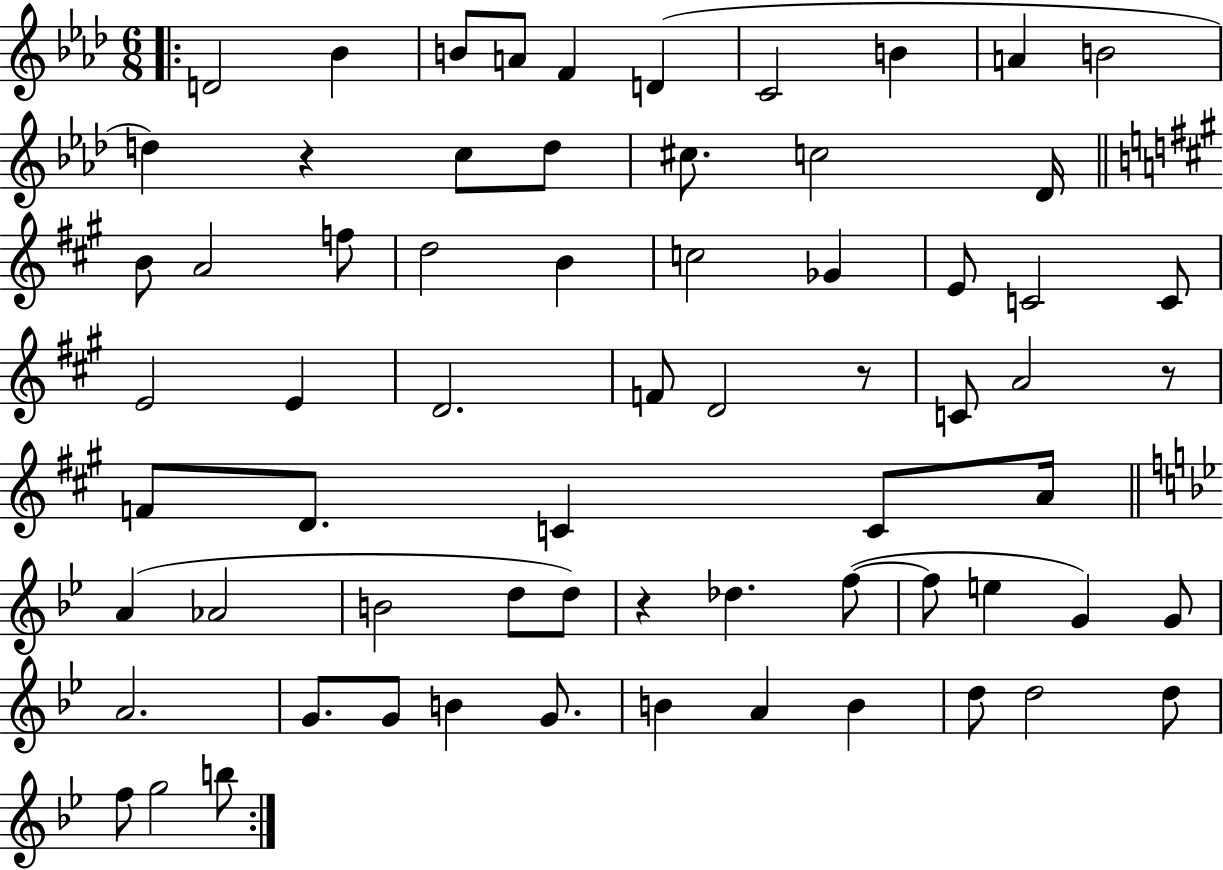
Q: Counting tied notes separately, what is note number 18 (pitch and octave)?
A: A4